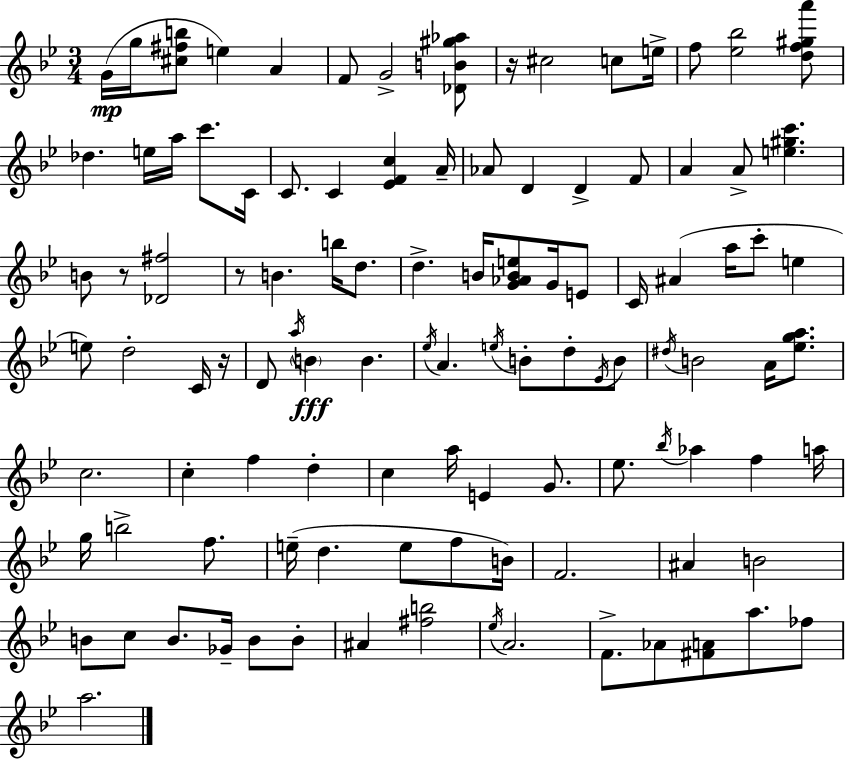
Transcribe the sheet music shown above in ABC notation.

X:1
T:
M:3/4
L:1/8
K:Gm
(!mp!G/2 g/2 [^c^f=b] =e2) A2 | F !accent!G4 [_D=B^g_a] | z/2 ^c4 =c !accent!=e/2 | f [eb]4 [df^ga'] |
_d3 =e/2 a/2 c'3/2 C/2 | C3/2 C2 [EFc]2 !tenuto!A/2 | _A D2 !accent!D2 F | A2 !accent!A [=e^gc']3 |
=B z [_D^f]4 | z =B3 =b/2 d3/2 | !accent!d3 =B/2 [G_A=B=e] G/2 =E | C/2 (^A2 =a/2 .c' =e2 |
=e) .d4 C/2 z/2 | D {/a/2} !fff!=B2 =B3 | {/e/2} A3 {/=e/2} .=B .d {/_E/2} =B | {/^d/2} =B4 A/2 [ega]3/2 |
c6 | .c2 f2 .d2 | c2 a/2 =E2 G3/2 | e3/2 {/b/2} _a2 f2 =a/2 |
g/2 !accent!=b4 f3/2 | (!tenuto!=e/2 d3 =e f =B/2) | F6 | ^A2 =B4 |
=B c =B3/2 !tenuto!_G/2 =B .=B | ^A2 [^f=b]4 | {/e/2} A6 | !accent!F3/2 _A [^F=A] =a3/2 _f |
a6 |]